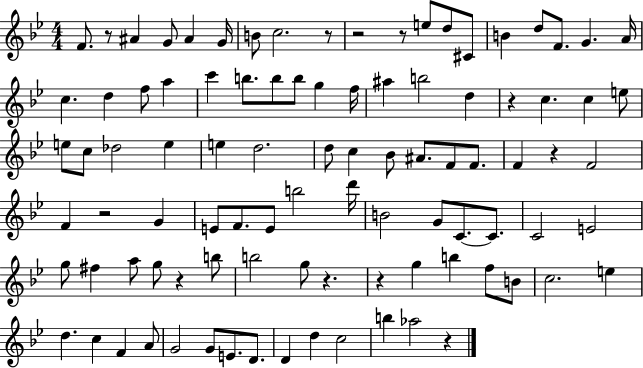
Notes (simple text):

F4/e. R/e A#4/q G4/e A#4/q G4/s B4/e C5/h. R/e R/h R/e E5/e D5/e C#4/e B4/q D5/e F4/e. G4/q. A4/s C5/q. D5/q F5/e A5/q C6/q B5/e. B5/e B5/e G5/q F5/s A#5/q B5/h D5/q R/q C5/q. C5/q E5/e E5/e C5/e Db5/h E5/q E5/q D5/h. D5/e C5/q Bb4/e A#4/e. F4/e F4/e. F4/q R/q F4/h F4/q R/h G4/q E4/e F4/e. E4/e B5/h D6/s B4/h G4/e C4/e. C4/e. C4/h E4/h G5/e F#5/q A5/e G5/e R/q B5/e B5/h G5/e R/q. R/q G5/q B5/q F5/e B4/e C5/h. E5/q D5/q. C5/q F4/q A4/e G4/h G4/e E4/e. D4/e. D4/q D5/q C5/h B5/q Ab5/h R/q